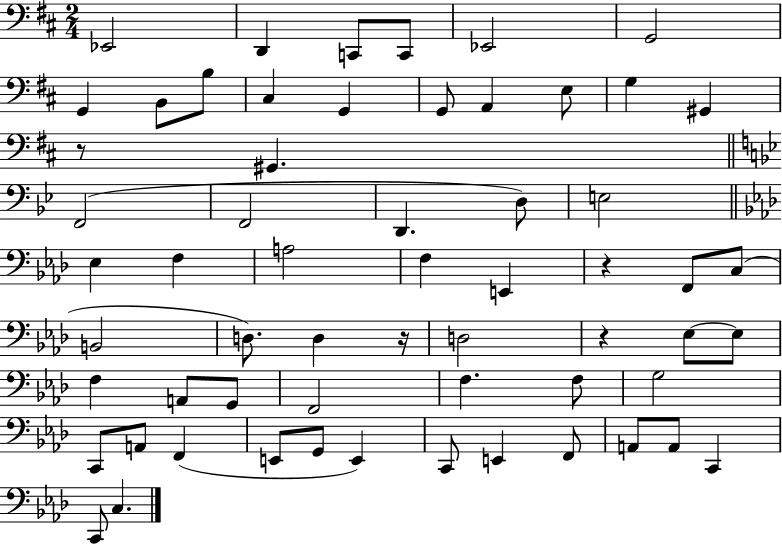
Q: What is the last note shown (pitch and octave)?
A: C3